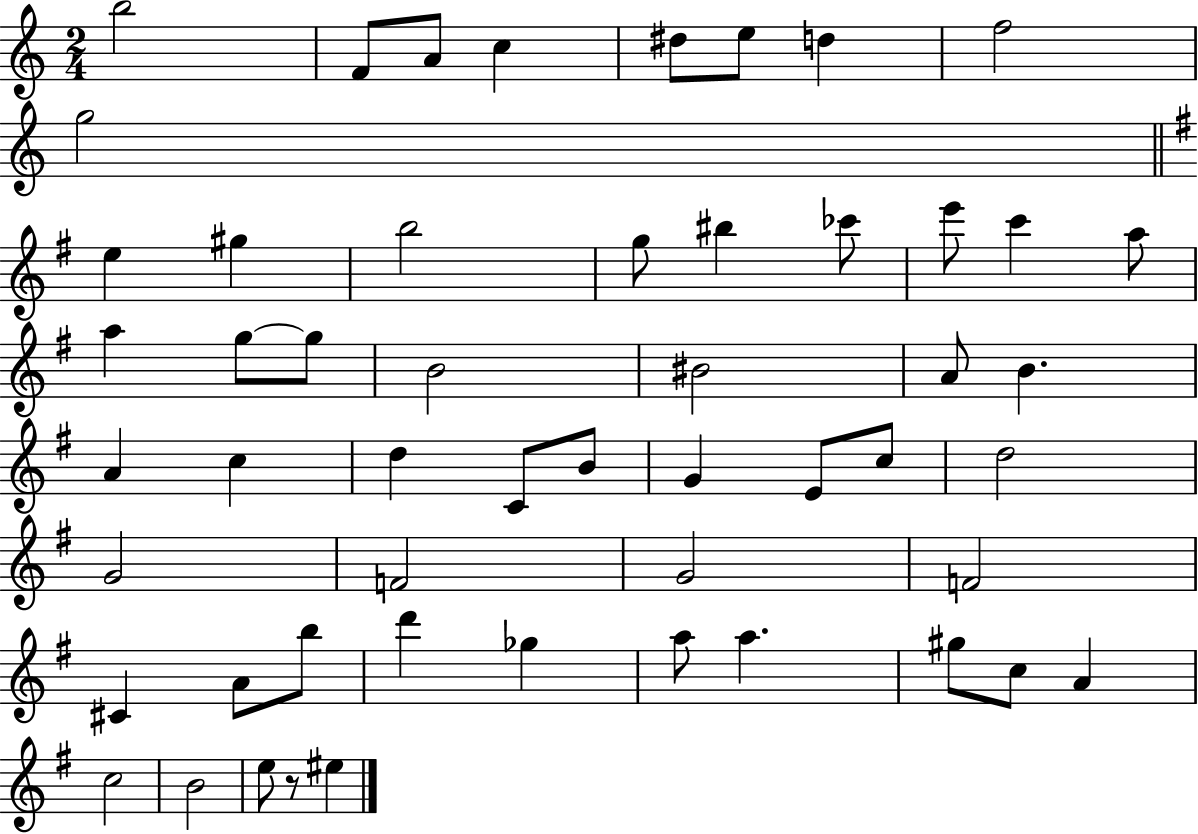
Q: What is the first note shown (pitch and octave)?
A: B5